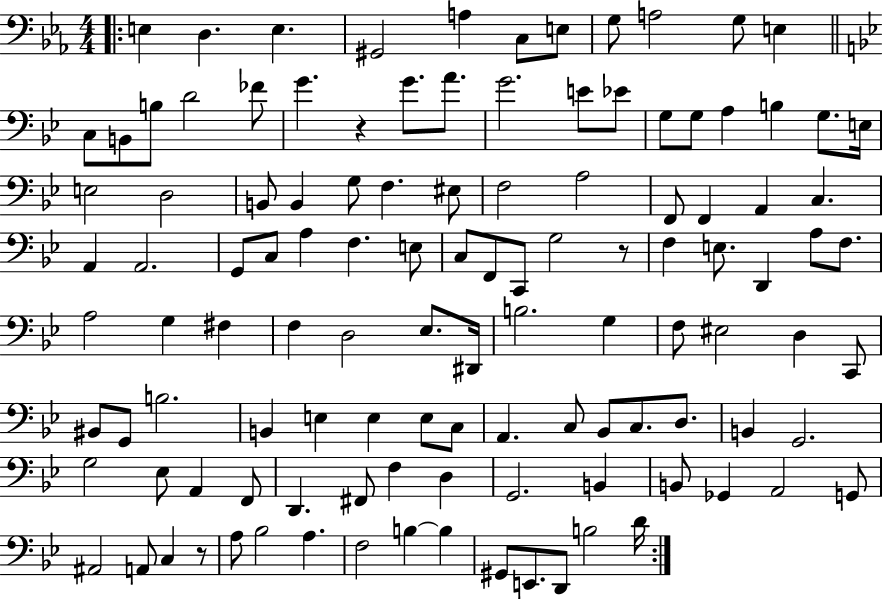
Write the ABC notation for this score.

X:1
T:
M:4/4
L:1/8
K:Eb clef=bass
|: =E,2 D,3 =E,3 | ^G,,4 =A,2 C, =E, | G, =A,4 G, =E,2 ||
K:Gm clef=bass
C, =B,, =B, D4 _F | G3 z2 G3/2 A3/2 | G6 =E _E | G, G, A,2 =B,2 G,3/2 =E,/2 |
=E,4 D,4 | =B,, =B,,2 G, F,3 ^E, | F,4 A,4 | F,, F,,2 A,,2 C,3 |
A,,2 A,,6 | G,, C, A,2 F,3 =E, | C, F,, C,, G,4 z | F,2 =E,3/2 D,,2 A, F,3/2 |
A,4 G,2 ^F,2 | F,2 D,4 E,3/2 ^D,,/2 | =B,6 G,2 | F, ^E,4 D,2 C,, |
^B,, G,, =B,6 | =B,,2 =E,2 =E,2 =E, C, | A,,3 C, B,, C,3/2 D,3/2 | =B,,2 G,,6 |
G,4 E, A,,2 F,, | D,,3 ^F,, =F,2 D,2 | G,,6 =B,,2 | =B,, _G,,2 A,,4 =G,, |
^A,,4 =A,, C,2 z | A, B,4 A,3 | F,4 =B,2- =B,2 | ^G,, =E,,3/2 D,, =B,4 D/2 :|